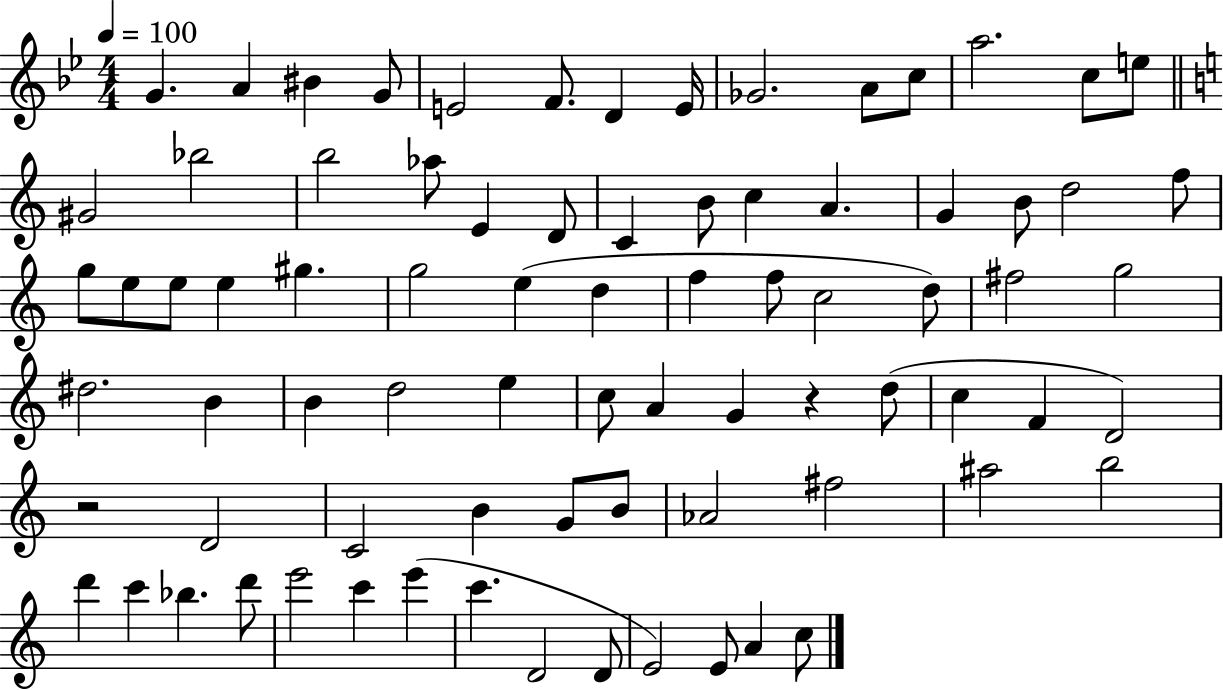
G4/q. A4/q B#4/q G4/e E4/h F4/e. D4/q E4/s Gb4/h. A4/e C5/e A5/h. C5/e E5/e G#4/h Bb5/h B5/h Ab5/e E4/q D4/e C4/q B4/e C5/q A4/q. G4/q B4/e D5/h F5/e G5/e E5/e E5/e E5/q G#5/q. G5/h E5/q D5/q F5/q F5/e C5/h D5/e F#5/h G5/h D#5/h. B4/q B4/q D5/h E5/q C5/e A4/q G4/q R/q D5/e C5/q F4/q D4/h R/h D4/h C4/h B4/q G4/e B4/e Ab4/h F#5/h A#5/h B5/h D6/q C6/q Bb5/q. D6/e E6/h C6/q E6/q C6/q. D4/h D4/e E4/h E4/e A4/q C5/e